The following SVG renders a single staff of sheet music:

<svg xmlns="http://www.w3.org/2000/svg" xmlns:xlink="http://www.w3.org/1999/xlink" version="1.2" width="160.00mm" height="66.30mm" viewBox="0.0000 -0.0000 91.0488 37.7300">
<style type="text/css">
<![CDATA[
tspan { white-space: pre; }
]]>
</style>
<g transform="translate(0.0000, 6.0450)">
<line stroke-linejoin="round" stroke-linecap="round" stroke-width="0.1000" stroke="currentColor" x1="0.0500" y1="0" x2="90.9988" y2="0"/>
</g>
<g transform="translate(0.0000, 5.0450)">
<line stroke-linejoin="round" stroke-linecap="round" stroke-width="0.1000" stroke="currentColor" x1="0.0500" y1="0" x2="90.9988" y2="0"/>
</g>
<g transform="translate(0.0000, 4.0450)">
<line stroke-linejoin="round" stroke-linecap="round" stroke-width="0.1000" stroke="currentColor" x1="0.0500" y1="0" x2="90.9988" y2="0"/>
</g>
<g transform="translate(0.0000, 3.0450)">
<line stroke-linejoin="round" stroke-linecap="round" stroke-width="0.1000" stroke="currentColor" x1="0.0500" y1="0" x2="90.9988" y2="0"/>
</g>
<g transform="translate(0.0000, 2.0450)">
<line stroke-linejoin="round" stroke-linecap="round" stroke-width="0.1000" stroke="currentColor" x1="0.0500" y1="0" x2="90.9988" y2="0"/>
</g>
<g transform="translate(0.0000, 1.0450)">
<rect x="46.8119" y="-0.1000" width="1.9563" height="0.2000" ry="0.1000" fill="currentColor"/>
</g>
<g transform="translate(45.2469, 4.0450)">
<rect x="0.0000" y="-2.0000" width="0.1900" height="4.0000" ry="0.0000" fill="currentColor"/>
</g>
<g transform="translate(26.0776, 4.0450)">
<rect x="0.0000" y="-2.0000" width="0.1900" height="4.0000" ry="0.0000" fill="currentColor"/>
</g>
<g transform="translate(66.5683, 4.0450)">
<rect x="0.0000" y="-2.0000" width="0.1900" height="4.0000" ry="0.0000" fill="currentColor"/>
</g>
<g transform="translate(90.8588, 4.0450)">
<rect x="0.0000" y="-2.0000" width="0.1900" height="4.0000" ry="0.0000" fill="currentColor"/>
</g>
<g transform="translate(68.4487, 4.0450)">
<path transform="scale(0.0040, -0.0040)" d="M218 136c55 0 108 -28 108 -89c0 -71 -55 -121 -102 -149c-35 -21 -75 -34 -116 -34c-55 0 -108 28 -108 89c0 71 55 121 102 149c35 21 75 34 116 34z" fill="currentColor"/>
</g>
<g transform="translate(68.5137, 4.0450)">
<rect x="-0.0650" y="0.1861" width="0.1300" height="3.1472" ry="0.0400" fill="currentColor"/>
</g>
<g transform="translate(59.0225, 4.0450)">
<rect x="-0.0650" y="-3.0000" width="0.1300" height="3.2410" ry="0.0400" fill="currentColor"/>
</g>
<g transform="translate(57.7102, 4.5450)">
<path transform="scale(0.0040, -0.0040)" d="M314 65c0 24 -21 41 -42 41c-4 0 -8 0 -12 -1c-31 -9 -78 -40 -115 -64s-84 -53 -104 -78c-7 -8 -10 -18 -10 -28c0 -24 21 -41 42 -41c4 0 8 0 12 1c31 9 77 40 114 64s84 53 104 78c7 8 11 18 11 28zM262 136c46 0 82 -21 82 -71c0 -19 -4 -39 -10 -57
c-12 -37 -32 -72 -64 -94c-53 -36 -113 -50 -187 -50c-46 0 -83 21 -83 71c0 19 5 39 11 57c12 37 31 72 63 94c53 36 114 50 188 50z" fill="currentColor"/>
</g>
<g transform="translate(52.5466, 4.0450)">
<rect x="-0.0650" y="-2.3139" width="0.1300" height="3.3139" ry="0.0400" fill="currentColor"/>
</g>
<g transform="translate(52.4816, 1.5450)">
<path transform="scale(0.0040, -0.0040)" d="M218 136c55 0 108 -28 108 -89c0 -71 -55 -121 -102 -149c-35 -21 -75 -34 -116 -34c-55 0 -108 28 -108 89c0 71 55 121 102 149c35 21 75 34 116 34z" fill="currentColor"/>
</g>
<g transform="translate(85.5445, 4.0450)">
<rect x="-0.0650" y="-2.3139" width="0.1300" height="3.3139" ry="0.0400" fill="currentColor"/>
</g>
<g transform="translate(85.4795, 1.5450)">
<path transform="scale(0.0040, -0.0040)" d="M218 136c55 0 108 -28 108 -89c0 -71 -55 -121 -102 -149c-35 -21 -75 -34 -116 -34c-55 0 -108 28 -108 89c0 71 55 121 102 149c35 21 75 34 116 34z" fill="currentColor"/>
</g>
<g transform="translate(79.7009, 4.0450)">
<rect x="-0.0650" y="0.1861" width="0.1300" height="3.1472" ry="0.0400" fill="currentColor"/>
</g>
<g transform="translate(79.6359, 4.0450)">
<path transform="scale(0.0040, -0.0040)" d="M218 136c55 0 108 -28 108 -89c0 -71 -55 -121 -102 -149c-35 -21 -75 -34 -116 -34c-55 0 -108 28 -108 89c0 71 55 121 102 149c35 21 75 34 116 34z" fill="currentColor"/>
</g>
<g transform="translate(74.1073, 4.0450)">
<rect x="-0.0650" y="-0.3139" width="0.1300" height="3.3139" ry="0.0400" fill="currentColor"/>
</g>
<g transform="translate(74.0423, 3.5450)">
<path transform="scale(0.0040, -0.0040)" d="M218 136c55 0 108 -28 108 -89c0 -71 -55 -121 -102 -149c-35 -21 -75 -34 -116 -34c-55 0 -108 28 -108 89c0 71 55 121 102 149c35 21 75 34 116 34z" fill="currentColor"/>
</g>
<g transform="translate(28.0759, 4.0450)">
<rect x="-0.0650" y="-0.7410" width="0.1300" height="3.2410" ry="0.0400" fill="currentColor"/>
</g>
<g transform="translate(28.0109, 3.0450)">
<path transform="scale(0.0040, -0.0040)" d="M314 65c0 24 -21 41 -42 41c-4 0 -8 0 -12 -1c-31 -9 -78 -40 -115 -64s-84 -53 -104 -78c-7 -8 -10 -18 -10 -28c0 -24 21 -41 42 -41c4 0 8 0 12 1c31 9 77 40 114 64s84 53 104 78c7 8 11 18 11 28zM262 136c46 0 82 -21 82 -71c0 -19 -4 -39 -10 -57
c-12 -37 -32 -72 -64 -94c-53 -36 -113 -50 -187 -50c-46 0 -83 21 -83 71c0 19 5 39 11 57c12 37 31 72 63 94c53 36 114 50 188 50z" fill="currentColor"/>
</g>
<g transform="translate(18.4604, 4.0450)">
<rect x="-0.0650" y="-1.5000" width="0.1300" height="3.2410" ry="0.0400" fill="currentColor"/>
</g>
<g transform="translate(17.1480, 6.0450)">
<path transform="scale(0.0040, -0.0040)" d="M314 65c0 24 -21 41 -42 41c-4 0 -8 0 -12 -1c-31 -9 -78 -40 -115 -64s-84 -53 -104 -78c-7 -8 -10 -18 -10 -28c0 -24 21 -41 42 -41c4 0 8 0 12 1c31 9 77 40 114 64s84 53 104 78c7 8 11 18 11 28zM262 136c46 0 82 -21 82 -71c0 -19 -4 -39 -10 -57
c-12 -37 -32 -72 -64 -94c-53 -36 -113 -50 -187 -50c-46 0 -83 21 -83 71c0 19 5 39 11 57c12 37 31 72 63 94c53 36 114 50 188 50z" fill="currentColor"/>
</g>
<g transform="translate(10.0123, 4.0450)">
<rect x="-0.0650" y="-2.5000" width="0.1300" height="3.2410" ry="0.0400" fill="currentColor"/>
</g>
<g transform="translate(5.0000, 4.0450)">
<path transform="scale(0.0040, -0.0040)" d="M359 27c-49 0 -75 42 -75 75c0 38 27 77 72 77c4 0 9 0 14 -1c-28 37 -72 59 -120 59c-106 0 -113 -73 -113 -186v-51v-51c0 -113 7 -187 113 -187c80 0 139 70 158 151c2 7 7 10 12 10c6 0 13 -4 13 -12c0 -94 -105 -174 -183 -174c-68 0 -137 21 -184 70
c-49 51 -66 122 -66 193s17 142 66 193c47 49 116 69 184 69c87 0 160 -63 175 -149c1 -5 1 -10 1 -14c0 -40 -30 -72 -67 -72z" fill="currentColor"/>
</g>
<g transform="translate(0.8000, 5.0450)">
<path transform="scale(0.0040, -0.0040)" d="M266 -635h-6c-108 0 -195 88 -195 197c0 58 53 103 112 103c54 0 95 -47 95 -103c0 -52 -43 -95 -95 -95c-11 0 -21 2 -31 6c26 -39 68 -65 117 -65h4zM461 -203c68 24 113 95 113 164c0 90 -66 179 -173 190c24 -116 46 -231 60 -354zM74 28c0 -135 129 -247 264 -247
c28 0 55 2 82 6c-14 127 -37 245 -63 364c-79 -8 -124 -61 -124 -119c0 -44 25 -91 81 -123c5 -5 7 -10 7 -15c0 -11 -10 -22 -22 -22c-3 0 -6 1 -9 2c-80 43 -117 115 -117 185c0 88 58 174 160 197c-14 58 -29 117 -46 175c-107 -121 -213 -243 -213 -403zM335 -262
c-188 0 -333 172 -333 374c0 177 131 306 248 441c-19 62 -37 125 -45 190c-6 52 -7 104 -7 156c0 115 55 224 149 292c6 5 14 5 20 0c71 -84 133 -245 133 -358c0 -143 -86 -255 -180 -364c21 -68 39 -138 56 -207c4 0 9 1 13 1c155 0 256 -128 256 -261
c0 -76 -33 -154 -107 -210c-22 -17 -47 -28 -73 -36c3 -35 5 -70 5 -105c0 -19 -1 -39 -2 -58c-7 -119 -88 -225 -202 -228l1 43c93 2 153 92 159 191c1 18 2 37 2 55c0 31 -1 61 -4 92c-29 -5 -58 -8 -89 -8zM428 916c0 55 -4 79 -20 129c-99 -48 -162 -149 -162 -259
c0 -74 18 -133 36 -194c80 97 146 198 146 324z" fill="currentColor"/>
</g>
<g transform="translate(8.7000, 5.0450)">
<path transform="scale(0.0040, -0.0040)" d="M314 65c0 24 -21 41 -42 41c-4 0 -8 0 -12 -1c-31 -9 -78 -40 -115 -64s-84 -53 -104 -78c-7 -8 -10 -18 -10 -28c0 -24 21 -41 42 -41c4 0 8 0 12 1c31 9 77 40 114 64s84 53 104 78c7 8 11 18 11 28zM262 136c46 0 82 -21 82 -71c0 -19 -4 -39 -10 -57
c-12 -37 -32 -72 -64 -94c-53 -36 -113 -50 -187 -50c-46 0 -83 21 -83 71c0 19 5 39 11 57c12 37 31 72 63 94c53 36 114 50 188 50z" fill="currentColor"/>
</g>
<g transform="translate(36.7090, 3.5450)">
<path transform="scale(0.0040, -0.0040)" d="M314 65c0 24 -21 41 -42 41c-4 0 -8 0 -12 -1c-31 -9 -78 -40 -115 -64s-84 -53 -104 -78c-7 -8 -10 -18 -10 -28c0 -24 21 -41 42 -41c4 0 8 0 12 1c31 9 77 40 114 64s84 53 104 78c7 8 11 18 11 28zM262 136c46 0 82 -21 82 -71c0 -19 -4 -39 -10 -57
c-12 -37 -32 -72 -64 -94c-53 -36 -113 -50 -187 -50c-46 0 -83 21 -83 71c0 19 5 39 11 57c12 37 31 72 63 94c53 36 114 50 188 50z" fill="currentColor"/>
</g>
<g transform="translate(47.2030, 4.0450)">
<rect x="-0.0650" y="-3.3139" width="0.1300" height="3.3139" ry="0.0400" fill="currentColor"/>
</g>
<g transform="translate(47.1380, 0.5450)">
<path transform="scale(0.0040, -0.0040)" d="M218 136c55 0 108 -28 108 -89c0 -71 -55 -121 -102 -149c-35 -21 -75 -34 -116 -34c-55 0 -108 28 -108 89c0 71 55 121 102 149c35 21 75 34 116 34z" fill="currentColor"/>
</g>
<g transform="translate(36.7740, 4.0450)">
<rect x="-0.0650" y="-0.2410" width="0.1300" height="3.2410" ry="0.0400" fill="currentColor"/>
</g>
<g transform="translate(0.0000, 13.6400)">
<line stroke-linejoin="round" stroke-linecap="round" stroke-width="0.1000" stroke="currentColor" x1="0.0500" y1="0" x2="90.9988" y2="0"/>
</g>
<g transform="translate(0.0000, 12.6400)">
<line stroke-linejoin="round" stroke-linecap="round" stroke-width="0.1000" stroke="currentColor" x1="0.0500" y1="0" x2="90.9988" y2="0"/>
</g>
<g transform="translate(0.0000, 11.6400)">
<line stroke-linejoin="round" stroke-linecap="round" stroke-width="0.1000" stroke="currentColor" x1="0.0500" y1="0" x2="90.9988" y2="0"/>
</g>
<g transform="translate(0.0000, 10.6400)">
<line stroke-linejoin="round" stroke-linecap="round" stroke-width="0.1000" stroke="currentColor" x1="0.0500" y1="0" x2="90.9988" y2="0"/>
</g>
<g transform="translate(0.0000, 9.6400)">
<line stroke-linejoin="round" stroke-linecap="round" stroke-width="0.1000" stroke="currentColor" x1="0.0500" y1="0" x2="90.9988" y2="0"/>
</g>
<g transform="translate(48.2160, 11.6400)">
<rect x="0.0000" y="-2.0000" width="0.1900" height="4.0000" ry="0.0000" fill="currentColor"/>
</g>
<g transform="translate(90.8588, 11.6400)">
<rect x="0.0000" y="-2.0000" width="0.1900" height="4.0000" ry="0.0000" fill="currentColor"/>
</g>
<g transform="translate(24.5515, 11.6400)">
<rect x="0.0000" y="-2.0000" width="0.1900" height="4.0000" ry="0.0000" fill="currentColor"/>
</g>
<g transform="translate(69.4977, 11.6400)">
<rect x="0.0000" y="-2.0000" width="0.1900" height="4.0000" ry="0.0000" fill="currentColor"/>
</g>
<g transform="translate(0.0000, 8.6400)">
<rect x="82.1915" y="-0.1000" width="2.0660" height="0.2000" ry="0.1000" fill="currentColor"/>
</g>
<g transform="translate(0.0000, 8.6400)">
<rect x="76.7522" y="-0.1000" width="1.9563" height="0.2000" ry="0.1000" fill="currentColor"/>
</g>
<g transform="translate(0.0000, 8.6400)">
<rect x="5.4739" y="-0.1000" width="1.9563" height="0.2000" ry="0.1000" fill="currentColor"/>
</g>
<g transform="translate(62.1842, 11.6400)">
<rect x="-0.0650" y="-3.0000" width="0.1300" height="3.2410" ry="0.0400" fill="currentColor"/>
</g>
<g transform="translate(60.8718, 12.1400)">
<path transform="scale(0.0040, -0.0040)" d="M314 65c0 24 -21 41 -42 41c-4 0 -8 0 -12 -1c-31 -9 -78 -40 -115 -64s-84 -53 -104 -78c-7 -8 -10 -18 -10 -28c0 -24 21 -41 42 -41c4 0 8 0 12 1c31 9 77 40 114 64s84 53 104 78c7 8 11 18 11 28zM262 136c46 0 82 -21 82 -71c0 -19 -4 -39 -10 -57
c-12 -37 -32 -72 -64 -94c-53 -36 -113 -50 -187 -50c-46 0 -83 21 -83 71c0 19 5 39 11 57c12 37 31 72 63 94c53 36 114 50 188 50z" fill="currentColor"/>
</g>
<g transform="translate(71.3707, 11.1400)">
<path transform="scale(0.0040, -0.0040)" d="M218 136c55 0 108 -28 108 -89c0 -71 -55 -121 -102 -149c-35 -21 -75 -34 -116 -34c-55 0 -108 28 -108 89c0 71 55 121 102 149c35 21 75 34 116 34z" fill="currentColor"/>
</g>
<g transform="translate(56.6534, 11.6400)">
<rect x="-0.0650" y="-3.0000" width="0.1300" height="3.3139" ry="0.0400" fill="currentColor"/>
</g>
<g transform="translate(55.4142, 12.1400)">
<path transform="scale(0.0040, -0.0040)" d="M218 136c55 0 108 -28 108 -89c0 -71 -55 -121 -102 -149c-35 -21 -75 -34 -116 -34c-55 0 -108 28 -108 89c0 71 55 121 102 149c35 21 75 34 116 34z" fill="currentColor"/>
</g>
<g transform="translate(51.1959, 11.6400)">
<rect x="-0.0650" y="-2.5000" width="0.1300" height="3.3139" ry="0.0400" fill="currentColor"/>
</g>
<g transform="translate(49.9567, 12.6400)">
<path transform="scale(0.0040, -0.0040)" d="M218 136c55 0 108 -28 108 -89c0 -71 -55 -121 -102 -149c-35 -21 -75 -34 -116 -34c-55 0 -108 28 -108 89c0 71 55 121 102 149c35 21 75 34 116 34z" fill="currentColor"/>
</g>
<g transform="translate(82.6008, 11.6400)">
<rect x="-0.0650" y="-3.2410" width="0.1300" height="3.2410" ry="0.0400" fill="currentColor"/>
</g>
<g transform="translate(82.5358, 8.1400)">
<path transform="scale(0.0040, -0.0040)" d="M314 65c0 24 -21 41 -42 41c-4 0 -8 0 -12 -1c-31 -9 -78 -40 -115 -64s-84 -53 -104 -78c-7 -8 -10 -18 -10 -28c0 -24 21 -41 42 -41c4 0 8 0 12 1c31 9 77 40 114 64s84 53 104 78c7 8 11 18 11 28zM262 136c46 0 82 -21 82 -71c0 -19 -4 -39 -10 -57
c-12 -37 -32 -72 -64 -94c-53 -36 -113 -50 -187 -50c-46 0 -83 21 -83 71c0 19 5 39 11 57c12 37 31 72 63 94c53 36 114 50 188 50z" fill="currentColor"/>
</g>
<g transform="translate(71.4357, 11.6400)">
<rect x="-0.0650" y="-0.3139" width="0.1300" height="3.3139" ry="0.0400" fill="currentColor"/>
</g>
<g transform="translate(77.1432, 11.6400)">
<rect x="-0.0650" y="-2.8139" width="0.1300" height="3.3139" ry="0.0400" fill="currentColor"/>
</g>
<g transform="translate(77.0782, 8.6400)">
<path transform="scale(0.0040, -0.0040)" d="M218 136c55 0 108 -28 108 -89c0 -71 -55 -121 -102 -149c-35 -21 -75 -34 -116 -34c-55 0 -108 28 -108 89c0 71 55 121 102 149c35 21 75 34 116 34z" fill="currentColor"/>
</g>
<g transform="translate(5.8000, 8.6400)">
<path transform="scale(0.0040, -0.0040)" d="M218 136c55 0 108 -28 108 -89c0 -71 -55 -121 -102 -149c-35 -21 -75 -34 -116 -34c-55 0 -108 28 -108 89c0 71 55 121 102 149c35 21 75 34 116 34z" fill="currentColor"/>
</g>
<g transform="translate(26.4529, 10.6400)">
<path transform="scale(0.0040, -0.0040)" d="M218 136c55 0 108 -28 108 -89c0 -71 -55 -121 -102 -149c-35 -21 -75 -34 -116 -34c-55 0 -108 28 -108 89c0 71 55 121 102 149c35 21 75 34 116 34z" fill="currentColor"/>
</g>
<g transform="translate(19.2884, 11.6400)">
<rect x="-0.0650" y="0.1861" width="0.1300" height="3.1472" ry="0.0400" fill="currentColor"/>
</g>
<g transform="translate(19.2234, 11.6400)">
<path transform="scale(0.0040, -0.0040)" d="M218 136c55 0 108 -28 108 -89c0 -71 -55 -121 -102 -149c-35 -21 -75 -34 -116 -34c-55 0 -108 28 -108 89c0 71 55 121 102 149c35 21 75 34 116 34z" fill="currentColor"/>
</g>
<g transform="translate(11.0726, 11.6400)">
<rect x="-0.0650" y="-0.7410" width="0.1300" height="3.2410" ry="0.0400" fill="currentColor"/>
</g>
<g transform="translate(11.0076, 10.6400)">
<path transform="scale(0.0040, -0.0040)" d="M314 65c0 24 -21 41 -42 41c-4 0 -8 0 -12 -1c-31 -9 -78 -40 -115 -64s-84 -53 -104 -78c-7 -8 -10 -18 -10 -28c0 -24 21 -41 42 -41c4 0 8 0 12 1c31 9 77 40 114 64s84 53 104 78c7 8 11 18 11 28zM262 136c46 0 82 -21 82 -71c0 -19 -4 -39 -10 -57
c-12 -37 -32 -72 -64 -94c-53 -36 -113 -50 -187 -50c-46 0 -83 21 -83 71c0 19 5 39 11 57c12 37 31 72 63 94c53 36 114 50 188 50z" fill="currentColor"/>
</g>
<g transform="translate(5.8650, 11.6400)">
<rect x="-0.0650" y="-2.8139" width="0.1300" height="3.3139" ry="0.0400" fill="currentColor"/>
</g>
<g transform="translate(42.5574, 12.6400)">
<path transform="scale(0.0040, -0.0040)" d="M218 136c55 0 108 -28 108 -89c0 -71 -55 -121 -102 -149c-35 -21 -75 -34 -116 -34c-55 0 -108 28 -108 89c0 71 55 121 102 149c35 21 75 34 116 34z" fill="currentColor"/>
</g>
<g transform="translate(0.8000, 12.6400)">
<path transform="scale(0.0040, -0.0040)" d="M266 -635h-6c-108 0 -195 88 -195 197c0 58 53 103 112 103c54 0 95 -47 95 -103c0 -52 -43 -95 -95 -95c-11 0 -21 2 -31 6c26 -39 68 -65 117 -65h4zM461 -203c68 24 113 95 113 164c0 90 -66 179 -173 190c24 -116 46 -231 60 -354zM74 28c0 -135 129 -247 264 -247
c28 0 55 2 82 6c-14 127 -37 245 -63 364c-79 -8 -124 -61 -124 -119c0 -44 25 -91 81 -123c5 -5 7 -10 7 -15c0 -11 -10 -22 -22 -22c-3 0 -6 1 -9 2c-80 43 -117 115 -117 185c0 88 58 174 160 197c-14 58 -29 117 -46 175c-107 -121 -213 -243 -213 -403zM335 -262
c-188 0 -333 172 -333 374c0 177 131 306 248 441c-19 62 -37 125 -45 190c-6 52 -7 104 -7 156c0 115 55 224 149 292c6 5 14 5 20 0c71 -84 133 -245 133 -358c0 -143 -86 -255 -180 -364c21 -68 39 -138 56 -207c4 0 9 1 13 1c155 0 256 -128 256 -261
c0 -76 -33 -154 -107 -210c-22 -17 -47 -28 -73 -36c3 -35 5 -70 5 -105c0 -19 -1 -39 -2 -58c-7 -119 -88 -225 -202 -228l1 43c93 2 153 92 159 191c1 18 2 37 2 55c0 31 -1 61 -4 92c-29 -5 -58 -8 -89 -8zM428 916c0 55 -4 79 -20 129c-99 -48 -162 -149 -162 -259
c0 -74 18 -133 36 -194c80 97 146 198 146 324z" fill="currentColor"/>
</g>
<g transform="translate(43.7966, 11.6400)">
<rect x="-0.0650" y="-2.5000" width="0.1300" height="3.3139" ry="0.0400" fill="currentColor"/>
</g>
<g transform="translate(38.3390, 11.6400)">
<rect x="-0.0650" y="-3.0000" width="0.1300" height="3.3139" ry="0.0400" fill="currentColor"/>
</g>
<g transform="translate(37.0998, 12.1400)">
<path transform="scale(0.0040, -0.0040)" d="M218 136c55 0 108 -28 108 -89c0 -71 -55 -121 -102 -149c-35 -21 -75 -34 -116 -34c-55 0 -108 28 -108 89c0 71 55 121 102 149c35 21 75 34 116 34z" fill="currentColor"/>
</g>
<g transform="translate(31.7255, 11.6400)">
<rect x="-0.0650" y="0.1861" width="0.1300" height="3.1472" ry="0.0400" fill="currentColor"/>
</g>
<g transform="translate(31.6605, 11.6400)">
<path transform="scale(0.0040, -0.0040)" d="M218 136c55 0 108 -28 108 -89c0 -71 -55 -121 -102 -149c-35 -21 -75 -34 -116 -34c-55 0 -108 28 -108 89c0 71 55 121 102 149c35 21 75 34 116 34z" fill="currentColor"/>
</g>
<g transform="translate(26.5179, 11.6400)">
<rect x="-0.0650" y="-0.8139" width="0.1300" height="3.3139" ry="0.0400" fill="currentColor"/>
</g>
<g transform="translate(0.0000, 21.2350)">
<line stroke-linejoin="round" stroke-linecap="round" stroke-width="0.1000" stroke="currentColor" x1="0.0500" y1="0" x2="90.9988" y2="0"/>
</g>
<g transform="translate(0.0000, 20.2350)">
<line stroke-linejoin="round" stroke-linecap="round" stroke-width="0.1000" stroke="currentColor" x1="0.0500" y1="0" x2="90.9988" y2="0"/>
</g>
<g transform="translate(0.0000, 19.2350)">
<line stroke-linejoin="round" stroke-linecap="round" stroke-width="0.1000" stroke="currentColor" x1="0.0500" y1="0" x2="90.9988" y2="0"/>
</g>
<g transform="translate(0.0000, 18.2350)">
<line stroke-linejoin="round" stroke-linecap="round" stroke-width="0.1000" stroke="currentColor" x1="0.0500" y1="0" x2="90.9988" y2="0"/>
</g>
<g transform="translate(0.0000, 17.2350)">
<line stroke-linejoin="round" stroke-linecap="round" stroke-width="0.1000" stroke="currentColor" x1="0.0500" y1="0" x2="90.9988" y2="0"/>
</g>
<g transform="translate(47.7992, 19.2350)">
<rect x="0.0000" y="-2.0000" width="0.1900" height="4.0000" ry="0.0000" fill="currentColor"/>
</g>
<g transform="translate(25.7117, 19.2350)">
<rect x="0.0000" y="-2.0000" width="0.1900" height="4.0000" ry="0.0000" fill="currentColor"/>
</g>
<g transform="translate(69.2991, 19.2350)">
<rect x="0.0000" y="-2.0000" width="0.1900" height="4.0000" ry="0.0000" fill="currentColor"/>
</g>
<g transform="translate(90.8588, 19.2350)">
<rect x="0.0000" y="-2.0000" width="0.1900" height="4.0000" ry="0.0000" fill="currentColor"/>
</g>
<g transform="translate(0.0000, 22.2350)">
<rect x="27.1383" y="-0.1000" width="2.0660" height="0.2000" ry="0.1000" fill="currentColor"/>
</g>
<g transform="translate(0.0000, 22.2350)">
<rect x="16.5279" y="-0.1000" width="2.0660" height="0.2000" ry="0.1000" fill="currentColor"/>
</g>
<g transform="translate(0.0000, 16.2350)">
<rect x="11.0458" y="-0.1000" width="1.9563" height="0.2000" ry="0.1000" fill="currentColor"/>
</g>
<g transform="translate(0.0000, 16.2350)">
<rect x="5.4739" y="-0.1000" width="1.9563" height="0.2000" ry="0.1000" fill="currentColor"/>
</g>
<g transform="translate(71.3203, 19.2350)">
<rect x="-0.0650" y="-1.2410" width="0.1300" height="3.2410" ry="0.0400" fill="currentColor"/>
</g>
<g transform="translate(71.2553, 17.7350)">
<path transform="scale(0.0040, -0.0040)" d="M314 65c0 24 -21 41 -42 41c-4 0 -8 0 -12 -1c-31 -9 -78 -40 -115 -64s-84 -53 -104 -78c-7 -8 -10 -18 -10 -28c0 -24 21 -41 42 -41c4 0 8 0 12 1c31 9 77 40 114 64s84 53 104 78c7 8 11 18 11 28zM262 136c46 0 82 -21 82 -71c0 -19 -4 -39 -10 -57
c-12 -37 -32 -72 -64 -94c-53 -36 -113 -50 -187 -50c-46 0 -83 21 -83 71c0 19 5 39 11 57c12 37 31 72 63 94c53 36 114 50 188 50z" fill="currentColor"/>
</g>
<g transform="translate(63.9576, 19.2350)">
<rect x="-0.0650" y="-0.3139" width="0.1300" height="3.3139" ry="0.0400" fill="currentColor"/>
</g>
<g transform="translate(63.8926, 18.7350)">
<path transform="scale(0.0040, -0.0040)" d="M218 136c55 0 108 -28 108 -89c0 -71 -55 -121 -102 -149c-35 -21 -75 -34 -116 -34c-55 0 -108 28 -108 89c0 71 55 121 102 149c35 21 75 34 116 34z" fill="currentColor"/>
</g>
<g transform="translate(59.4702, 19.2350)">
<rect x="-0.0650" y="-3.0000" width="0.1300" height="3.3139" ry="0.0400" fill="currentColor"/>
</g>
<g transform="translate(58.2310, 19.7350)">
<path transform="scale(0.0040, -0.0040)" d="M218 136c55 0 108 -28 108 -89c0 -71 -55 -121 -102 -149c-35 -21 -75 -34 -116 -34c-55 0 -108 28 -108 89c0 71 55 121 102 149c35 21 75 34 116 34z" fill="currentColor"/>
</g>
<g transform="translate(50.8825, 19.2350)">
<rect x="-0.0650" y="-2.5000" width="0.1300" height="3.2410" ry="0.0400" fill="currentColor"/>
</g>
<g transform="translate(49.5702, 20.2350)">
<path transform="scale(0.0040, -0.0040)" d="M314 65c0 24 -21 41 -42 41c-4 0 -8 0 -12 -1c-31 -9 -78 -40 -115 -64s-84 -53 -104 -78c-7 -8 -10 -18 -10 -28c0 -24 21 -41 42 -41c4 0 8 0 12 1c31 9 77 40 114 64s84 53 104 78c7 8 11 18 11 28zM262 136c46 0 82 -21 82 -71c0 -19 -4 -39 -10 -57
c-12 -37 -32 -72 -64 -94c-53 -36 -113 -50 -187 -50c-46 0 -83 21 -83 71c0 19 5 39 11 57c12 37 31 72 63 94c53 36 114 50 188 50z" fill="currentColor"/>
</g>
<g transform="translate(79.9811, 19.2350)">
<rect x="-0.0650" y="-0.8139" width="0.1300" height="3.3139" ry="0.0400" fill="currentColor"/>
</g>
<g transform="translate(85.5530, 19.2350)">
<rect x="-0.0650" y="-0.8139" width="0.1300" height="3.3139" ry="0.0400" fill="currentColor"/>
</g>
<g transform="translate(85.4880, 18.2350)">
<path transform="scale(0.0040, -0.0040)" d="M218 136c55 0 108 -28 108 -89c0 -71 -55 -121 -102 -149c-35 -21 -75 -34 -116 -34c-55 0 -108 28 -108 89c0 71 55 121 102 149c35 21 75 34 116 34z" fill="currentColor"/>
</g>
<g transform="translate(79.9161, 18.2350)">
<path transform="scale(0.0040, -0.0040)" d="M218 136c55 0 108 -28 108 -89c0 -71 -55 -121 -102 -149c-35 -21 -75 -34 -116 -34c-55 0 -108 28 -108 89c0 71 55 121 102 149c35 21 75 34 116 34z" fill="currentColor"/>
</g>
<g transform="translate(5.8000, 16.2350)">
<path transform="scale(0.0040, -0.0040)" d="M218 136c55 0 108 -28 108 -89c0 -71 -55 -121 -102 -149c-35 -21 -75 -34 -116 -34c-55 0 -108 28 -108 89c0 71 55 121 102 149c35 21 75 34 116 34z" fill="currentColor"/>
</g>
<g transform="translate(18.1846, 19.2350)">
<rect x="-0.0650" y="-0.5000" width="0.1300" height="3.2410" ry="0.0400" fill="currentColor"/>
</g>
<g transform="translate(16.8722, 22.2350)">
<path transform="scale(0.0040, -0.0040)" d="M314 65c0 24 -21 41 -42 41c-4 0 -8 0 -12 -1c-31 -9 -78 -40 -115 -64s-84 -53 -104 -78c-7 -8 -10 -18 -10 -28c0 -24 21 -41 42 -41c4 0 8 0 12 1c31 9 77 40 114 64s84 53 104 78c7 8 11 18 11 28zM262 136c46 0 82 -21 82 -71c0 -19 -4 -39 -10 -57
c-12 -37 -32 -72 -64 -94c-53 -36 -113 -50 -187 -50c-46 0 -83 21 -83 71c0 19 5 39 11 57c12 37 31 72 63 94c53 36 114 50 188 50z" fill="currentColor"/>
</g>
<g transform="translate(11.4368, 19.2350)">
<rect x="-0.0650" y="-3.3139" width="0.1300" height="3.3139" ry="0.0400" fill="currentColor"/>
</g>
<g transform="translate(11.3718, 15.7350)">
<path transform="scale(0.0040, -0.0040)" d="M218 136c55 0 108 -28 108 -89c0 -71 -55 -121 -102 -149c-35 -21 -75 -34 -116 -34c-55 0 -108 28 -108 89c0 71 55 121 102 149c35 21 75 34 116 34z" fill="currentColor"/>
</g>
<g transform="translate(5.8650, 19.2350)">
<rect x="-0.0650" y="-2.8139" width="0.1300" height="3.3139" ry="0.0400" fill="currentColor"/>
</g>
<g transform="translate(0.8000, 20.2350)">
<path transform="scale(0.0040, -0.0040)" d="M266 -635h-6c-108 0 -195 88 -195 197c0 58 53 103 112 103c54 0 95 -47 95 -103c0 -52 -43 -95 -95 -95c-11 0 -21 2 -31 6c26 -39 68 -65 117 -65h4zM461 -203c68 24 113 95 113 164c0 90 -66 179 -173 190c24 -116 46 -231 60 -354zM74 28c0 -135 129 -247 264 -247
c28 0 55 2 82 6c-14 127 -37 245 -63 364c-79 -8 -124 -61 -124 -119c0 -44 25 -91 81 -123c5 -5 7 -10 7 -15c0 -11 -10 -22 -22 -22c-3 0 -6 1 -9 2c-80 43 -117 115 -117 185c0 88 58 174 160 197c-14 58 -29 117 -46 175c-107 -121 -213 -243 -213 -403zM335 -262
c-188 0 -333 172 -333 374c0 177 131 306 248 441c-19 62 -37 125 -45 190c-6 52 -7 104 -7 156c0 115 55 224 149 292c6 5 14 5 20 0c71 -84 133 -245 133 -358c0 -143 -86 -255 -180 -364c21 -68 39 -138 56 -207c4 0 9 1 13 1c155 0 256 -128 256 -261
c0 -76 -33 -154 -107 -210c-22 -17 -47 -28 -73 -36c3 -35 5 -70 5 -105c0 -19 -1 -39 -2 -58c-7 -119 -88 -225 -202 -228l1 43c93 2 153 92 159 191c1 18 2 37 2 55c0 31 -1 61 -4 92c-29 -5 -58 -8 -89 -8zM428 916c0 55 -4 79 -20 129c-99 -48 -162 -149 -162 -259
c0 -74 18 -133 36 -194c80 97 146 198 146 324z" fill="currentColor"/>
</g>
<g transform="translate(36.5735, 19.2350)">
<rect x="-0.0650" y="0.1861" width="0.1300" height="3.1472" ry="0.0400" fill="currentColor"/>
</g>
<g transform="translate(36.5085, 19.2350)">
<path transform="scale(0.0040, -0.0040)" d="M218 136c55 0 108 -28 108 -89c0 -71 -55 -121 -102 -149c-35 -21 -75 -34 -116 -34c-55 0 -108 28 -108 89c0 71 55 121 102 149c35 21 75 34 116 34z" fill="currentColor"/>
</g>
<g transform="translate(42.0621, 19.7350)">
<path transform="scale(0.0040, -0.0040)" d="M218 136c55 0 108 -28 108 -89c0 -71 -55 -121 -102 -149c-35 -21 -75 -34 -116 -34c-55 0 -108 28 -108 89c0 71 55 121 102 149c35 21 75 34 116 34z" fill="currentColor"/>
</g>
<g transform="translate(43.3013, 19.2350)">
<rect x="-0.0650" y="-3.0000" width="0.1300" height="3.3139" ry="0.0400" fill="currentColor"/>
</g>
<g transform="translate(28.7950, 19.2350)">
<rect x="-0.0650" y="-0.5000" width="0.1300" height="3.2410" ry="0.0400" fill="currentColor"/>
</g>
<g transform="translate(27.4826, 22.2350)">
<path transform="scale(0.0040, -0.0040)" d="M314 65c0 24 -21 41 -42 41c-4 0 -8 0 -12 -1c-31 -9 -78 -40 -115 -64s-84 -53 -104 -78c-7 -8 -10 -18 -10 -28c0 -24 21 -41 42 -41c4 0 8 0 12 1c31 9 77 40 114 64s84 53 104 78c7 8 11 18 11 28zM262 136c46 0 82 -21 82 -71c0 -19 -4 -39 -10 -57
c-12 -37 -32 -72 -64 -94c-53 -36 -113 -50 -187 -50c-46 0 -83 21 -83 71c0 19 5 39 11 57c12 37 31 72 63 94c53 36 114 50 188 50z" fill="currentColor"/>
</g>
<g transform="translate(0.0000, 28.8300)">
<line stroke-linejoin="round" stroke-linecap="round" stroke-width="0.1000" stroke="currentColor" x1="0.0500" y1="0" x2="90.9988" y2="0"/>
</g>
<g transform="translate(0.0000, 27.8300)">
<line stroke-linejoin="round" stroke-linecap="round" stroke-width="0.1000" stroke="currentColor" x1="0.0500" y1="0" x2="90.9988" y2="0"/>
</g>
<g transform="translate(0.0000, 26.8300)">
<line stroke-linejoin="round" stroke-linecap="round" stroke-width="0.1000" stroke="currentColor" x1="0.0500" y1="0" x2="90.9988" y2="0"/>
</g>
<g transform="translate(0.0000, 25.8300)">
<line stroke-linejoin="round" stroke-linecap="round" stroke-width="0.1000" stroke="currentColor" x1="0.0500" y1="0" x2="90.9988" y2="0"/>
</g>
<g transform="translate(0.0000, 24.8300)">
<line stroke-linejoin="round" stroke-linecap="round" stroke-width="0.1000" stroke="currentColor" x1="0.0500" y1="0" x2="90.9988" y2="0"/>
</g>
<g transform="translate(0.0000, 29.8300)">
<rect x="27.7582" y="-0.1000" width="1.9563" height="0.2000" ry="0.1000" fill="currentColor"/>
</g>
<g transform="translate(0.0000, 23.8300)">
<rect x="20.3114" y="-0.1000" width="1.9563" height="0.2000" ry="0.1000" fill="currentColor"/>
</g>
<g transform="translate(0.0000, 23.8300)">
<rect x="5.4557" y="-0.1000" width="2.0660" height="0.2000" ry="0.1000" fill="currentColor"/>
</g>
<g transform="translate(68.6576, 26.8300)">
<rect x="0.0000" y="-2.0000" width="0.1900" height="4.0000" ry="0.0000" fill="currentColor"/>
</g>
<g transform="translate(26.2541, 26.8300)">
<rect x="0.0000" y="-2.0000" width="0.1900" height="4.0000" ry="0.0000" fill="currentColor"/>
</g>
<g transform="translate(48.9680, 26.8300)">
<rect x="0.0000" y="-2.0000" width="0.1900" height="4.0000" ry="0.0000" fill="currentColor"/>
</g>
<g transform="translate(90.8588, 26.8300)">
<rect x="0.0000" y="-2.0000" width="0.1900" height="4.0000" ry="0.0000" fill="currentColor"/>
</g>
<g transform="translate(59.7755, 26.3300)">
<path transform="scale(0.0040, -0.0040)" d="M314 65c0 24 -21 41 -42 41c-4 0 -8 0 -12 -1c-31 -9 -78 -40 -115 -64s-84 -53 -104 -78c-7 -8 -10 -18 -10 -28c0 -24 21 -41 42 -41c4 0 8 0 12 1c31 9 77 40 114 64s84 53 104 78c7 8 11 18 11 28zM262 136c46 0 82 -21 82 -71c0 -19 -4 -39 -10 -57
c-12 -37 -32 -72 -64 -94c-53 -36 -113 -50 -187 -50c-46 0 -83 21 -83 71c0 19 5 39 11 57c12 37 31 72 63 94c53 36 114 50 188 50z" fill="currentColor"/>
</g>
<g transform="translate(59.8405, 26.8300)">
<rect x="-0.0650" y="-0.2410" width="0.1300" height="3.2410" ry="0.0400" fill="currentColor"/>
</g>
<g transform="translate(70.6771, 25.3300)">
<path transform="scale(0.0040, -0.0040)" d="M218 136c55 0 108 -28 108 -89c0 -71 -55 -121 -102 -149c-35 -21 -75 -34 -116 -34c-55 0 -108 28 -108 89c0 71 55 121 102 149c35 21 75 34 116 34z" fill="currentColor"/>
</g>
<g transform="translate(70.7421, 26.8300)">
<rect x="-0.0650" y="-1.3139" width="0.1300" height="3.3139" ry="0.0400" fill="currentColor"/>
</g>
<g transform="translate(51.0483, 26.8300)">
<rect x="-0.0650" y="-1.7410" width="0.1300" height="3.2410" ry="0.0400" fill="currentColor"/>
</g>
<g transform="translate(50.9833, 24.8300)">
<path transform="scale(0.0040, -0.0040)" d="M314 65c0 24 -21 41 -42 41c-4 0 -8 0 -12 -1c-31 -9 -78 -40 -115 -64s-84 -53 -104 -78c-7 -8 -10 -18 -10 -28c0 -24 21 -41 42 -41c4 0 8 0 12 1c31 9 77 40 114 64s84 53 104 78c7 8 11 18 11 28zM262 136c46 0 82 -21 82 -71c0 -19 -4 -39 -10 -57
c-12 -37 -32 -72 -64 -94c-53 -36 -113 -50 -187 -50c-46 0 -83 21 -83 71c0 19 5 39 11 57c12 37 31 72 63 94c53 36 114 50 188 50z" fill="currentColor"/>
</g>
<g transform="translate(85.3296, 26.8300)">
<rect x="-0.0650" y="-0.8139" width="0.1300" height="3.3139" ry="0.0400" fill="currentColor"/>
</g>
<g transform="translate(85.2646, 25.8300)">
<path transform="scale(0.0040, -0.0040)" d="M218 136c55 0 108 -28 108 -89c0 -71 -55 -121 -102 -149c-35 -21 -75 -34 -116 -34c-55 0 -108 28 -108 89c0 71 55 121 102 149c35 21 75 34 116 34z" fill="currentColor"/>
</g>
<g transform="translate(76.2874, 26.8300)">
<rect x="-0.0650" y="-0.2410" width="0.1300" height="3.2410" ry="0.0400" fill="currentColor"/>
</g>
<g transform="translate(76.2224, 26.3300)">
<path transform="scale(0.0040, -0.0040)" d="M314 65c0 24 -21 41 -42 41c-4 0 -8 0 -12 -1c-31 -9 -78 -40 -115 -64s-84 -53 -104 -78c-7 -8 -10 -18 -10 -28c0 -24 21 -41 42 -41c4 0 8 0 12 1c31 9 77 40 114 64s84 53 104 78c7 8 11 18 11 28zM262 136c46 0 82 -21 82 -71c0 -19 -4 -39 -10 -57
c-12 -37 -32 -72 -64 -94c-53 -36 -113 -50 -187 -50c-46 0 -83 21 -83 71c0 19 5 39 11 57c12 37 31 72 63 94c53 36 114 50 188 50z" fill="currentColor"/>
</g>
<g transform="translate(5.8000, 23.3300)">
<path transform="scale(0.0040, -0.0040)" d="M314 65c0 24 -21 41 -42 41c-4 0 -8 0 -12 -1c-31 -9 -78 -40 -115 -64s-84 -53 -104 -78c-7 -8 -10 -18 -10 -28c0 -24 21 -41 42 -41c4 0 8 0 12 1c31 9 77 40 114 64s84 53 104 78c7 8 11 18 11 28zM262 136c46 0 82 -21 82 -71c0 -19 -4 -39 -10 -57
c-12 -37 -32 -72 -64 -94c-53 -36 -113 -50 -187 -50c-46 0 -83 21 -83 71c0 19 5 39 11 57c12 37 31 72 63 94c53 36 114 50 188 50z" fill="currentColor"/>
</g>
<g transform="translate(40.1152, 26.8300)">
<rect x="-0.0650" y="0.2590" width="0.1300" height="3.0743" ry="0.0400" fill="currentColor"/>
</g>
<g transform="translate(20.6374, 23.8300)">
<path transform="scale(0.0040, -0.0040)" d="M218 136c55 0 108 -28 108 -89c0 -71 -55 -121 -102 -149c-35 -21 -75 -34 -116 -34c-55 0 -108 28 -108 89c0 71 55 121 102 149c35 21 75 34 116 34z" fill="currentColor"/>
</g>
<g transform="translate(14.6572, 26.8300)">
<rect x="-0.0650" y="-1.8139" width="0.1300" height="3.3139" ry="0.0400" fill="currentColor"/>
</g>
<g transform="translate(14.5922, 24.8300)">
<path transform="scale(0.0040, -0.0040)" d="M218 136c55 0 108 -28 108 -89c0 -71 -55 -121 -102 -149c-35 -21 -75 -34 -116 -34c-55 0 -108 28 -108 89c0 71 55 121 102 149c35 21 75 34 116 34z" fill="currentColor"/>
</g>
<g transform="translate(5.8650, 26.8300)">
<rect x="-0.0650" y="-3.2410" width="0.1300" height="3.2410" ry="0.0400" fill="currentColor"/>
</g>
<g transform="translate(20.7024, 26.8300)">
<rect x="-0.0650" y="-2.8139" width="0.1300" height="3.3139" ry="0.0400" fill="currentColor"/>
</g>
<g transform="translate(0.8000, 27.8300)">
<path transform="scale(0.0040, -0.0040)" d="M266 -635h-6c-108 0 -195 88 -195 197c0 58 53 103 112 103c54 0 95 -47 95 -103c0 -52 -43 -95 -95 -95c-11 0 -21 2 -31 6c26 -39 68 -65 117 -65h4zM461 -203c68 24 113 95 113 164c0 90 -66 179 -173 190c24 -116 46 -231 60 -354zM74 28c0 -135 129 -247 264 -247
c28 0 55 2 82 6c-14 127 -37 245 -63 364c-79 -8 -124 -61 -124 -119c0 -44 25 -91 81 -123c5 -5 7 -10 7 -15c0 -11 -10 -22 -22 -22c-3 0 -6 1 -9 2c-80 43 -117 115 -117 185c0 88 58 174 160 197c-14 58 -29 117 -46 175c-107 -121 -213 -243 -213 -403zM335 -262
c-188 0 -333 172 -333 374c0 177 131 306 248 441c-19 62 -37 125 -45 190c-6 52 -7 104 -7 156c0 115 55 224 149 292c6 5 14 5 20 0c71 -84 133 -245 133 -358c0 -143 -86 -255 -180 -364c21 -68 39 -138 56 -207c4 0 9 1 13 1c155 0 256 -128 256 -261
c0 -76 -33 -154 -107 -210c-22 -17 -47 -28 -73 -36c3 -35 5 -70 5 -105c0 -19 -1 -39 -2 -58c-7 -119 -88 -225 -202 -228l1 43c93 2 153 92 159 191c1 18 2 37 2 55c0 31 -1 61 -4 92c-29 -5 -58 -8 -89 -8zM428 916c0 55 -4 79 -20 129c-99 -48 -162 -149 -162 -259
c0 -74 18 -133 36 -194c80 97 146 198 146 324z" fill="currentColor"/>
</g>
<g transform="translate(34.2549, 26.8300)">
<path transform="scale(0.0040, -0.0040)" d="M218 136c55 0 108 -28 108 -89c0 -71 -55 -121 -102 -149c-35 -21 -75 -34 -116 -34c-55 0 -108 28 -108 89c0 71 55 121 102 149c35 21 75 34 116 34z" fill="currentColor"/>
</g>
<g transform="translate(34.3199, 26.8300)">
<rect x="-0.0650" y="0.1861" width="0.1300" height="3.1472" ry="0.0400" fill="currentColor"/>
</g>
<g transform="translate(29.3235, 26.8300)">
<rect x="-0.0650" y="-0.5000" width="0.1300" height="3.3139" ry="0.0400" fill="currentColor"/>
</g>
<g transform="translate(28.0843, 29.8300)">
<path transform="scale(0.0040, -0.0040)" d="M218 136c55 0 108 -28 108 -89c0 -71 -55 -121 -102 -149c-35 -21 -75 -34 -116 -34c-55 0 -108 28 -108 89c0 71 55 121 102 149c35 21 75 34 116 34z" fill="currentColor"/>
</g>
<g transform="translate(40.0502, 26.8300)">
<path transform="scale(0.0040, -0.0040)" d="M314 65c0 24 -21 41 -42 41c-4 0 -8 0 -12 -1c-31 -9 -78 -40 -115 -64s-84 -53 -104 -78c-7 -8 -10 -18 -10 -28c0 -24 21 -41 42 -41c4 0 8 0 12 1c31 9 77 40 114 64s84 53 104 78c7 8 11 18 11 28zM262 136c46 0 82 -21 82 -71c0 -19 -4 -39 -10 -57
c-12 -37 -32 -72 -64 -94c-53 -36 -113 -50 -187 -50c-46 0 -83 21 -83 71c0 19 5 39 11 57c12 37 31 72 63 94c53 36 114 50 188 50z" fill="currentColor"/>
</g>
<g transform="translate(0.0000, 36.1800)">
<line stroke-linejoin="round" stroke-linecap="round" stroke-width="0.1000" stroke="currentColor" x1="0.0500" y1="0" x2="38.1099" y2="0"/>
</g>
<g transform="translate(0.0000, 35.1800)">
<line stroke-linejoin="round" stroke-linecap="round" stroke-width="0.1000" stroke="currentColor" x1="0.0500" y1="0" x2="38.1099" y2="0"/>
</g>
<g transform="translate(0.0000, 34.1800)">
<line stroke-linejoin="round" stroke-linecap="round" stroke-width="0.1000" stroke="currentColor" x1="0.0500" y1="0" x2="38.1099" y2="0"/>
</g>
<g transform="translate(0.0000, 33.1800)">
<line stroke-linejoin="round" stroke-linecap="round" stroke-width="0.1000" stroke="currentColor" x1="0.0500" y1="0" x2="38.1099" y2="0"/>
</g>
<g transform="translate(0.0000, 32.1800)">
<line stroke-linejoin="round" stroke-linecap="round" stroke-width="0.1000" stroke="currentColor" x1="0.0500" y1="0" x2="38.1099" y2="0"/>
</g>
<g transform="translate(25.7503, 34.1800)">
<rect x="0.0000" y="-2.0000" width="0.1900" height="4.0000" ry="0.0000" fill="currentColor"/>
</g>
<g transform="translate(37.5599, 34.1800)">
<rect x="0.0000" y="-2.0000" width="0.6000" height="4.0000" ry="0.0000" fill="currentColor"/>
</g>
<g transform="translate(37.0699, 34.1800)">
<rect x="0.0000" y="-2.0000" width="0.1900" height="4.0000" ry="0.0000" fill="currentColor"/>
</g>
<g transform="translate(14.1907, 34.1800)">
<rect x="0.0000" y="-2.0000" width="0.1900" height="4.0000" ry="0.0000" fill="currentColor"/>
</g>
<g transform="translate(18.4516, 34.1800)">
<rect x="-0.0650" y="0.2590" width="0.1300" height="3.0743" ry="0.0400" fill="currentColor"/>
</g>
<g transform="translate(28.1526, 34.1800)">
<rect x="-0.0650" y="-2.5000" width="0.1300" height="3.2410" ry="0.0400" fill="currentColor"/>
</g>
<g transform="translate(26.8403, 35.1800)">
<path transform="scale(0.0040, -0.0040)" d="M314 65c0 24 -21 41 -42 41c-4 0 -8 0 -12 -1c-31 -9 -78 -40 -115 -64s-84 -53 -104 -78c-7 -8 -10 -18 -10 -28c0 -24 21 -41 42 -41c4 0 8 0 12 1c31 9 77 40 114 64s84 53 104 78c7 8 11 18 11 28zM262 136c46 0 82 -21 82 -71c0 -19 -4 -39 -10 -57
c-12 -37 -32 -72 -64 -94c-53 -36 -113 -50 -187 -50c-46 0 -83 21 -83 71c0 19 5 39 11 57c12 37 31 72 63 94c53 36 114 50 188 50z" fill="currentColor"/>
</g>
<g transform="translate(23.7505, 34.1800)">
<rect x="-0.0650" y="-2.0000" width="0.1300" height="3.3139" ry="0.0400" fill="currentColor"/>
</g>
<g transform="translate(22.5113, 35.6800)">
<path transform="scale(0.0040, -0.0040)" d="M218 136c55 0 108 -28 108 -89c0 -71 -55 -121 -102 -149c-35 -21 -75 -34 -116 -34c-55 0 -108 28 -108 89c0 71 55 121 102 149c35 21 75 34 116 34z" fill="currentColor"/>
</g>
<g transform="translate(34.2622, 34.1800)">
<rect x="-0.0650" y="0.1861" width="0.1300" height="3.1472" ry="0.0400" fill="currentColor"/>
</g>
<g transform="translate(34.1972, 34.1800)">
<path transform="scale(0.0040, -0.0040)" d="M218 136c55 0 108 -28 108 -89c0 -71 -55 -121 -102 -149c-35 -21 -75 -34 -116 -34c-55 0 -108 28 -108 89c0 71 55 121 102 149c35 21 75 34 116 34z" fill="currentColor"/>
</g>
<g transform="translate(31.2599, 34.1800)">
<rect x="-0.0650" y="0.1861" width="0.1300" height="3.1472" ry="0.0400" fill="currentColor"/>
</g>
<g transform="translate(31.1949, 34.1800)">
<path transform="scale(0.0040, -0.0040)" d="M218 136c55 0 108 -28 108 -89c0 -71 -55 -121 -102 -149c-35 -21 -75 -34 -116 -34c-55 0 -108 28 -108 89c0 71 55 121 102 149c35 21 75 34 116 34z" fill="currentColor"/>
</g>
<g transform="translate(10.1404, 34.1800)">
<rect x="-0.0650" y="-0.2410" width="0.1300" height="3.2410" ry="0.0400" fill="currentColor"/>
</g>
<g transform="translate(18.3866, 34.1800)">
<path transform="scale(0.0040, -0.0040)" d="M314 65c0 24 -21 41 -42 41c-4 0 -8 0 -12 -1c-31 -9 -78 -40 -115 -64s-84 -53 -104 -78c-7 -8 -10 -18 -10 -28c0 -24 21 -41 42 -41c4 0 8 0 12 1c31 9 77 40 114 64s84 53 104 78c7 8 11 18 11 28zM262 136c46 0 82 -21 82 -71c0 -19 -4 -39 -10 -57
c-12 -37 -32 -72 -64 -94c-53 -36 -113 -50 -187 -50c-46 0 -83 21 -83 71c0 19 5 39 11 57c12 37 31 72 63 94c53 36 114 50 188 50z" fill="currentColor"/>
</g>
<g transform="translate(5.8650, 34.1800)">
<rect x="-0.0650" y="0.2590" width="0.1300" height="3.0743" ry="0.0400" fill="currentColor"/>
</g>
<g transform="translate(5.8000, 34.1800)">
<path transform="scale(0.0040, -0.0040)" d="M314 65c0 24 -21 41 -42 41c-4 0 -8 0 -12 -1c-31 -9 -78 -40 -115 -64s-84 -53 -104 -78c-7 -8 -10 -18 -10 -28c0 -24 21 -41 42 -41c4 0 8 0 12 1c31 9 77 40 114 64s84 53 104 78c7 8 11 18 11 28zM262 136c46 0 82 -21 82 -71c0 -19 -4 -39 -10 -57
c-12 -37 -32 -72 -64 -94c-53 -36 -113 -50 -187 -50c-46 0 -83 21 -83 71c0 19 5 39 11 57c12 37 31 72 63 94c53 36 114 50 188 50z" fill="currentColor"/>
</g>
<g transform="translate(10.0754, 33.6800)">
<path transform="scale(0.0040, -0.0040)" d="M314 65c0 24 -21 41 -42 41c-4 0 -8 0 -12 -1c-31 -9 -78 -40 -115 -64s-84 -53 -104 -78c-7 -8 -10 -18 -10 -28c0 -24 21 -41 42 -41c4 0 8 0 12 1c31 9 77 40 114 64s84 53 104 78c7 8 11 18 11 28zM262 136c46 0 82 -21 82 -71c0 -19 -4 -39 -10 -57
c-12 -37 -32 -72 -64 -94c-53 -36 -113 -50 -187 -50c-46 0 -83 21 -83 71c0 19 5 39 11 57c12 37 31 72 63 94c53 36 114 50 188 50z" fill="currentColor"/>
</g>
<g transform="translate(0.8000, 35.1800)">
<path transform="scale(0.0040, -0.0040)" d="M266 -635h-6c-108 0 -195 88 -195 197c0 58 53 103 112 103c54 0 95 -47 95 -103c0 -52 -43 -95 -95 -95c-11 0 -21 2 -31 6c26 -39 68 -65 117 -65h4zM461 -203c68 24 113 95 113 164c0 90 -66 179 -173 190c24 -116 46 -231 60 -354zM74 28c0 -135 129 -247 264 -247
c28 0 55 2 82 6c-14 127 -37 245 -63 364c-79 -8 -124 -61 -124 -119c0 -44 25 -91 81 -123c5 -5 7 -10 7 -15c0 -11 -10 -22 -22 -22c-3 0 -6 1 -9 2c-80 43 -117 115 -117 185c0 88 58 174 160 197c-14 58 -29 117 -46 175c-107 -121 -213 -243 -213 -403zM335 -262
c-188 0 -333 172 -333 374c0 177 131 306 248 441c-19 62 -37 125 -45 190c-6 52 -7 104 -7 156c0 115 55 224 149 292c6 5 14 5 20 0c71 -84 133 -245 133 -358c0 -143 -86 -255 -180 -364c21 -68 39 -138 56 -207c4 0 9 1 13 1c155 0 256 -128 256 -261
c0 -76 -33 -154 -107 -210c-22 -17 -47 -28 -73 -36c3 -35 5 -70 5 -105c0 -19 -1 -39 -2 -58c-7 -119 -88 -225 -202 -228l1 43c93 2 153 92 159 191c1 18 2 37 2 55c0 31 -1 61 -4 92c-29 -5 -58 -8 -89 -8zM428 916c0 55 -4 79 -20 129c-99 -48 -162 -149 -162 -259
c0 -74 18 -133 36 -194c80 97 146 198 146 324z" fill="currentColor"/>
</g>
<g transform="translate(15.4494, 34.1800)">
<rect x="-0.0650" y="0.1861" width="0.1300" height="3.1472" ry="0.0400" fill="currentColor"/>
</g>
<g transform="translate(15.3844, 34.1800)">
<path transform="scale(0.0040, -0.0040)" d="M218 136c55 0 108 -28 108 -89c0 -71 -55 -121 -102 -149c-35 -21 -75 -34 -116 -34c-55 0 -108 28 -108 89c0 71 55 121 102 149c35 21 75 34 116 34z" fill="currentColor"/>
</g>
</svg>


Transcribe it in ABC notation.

X:1
T:
M:C
L:1/8
K:C
G4 E4 | d4 c4 | b2 g2 A4 | B2 c2 B2 g2 |
a2 d4 B2 | d2 B2 A2 G2 | G2 A2 A4 | c2 a2 b4 |
a2 b2 C4 | C4 B2 A2 | G4 A2 c2 | e4 d2 d2 |
b4 f2 a2 | C2 B2 B4 | f4 c4 | e2 c4 d2 |
B4 c4 | B2 B4 F2 | G4 B2 B2 |]